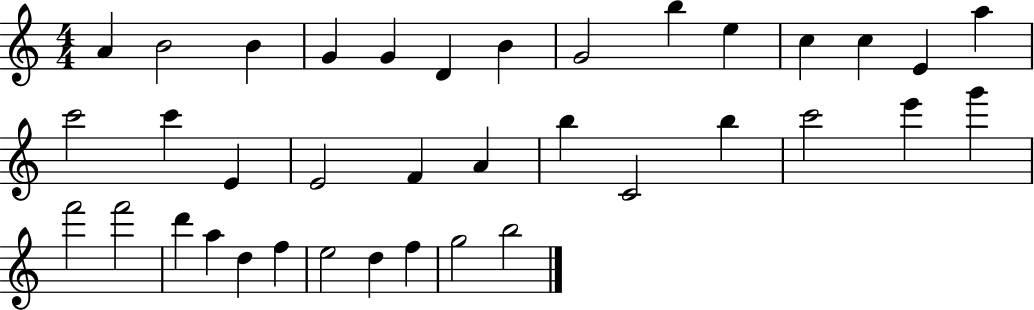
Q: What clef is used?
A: treble